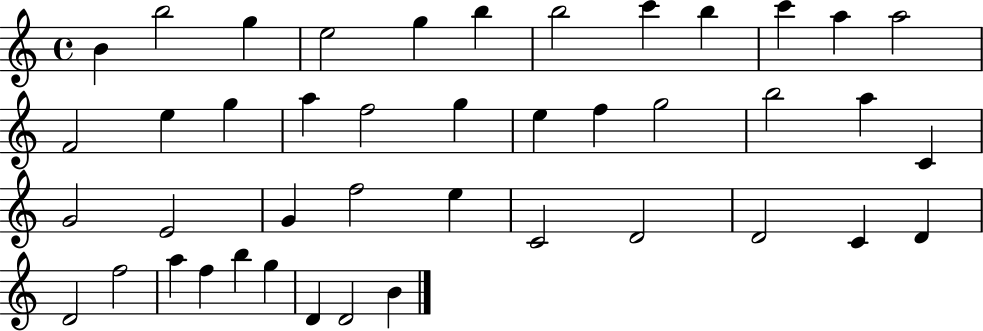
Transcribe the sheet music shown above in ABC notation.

X:1
T:
M:C
L:1/8
K:C
B2 b4 g2 | e4 g2 b2 | b4 c'2 b2 | c'2 a2 a4 |
F4 e2 g2 | a2 f4 g2 | e2 f2 g4 | b4 a2 C2 |
G4 E4 | G2 f4 e2 | C4 D4 | D4 C2 D2 |
D4 f4 | a2 f2 b2 g2 | D2 D4 B2 |]